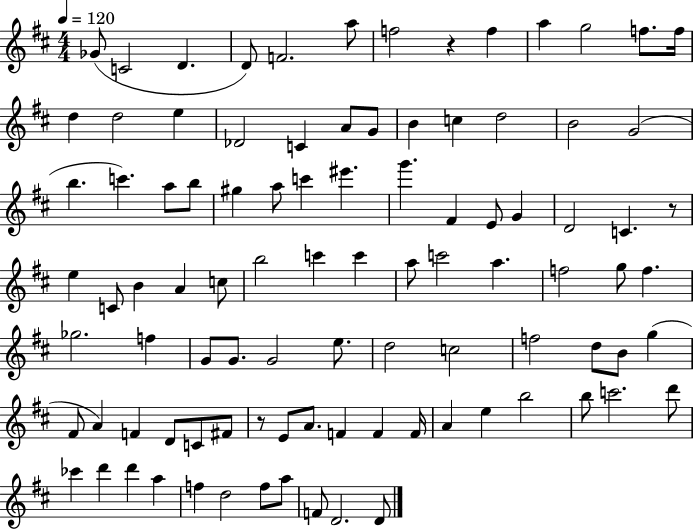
Gb4/e C4/h D4/q. D4/e F4/h. A5/e F5/h R/q F5/q A5/q G5/h F5/e. F5/s D5/q D5/h E5/q Db4/h C4/q A4/e G4/e B4/q C5/q D5/h B4/h G4/h B5/q. C6/q. A5/e B5/e G#5/q A5/e C6/q E#6/q. G6/q. F#4/q E4/e G4/q D4/h C4/q. R/e E5/q C4/e B4/q A4/q C5/e B5/h C6/q C6/q A5/e C6/h A5/q. F5/h G5/e F5/q. Gb5/h. F5/q G4/e G4/e. G4/h E5/e. D5/h C5/h F5/h D5/e B4/e G5/q F#4/e A4/q F4/q D4/e C4/e F#4/e R/e E4/e A4/e. F4/q F4/q F4/s A4/q E5/q B5/h B5/e C6/h. D6/e Cb6/q D6/q D6/q A5/q F5/q D5/h F5/e A5/e F4/e D4/h. D4/e